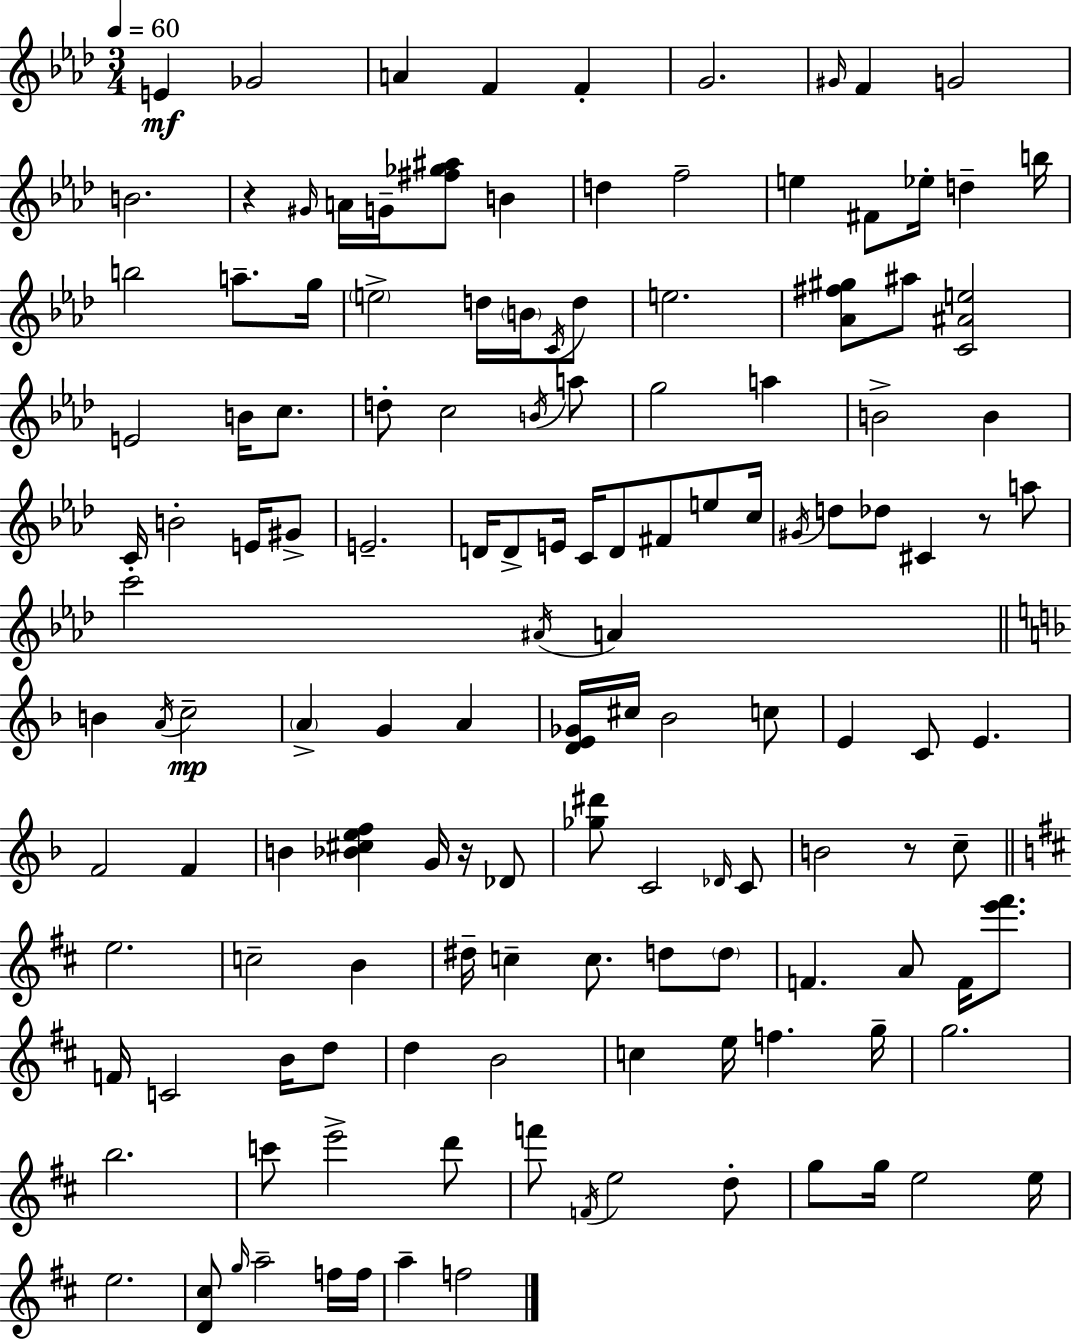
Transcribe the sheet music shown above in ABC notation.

X:1
T:
M:3/4
L:1/8
Q:1/4=60
K:Fm
!mf!=E2 _G4 | =A2 F2 .F2 | G6 | {^G/2} F2 =G4 |
=B6 | z2 {^G/2} =A/2 !tenuto!=G/2 [^f_g^a] =B2 | =d2 !tenuto!f4 | =e2 ^F ._e/2 !tenuto!=d2 =b/2 |
=b4 !tenuto!=a3/2 g/2 | !accent!=e4 =d/2 =B/2 {/C/2} =d | =e6 | [A^f^g] ^a [C^A=e]4 |
=E4 =B/2 c3/2 | .=d c4 {/=B/2} =a | g4 =a2 | !accent!=B4 =B2 |
.C/2 .=B4 =E/2 !accent!^G | !tenuto!=E6 | =D/2 !accent!=D =E/2 C/2 =D ^F =e c/2 | {/^G/2} =d _d ^C2 z =a |
c'4 {/^A/2} =A2 ||
K:Dm
=B2 {/A/2} !mp!!tenuto!c4 | !accent!A2 G2 A2 | [DE_G]/2 ^c/2 B4 =c | E2 C E3 |
F4 F2 | =B2 [_B^cef]2 G/2 z/2 _D | [_g^d'] C4 {_D/2} C | =B4 z !tenuto!c ||
K:D
e6 | !tenuto!=c4 B2 | !tenuto!^d/2 !tenuto!=c2 =c3/2 =d =d | =F3 A =F/2 [e'^f']3/2 |
=F/2 =C4 B/2 d | d2 B4 | =c2 e/2 =f3 !tenuto!g/2 | g6 |
b6 | =c' !accent!e'4 d' | =f' {/=F/2} e4 .d | g g/2 e4 e/2 |
e6 | [Dc] {g/2} !tenuto!a4 =f/2 =f/2 | !tenuto!a2 =f4 |]